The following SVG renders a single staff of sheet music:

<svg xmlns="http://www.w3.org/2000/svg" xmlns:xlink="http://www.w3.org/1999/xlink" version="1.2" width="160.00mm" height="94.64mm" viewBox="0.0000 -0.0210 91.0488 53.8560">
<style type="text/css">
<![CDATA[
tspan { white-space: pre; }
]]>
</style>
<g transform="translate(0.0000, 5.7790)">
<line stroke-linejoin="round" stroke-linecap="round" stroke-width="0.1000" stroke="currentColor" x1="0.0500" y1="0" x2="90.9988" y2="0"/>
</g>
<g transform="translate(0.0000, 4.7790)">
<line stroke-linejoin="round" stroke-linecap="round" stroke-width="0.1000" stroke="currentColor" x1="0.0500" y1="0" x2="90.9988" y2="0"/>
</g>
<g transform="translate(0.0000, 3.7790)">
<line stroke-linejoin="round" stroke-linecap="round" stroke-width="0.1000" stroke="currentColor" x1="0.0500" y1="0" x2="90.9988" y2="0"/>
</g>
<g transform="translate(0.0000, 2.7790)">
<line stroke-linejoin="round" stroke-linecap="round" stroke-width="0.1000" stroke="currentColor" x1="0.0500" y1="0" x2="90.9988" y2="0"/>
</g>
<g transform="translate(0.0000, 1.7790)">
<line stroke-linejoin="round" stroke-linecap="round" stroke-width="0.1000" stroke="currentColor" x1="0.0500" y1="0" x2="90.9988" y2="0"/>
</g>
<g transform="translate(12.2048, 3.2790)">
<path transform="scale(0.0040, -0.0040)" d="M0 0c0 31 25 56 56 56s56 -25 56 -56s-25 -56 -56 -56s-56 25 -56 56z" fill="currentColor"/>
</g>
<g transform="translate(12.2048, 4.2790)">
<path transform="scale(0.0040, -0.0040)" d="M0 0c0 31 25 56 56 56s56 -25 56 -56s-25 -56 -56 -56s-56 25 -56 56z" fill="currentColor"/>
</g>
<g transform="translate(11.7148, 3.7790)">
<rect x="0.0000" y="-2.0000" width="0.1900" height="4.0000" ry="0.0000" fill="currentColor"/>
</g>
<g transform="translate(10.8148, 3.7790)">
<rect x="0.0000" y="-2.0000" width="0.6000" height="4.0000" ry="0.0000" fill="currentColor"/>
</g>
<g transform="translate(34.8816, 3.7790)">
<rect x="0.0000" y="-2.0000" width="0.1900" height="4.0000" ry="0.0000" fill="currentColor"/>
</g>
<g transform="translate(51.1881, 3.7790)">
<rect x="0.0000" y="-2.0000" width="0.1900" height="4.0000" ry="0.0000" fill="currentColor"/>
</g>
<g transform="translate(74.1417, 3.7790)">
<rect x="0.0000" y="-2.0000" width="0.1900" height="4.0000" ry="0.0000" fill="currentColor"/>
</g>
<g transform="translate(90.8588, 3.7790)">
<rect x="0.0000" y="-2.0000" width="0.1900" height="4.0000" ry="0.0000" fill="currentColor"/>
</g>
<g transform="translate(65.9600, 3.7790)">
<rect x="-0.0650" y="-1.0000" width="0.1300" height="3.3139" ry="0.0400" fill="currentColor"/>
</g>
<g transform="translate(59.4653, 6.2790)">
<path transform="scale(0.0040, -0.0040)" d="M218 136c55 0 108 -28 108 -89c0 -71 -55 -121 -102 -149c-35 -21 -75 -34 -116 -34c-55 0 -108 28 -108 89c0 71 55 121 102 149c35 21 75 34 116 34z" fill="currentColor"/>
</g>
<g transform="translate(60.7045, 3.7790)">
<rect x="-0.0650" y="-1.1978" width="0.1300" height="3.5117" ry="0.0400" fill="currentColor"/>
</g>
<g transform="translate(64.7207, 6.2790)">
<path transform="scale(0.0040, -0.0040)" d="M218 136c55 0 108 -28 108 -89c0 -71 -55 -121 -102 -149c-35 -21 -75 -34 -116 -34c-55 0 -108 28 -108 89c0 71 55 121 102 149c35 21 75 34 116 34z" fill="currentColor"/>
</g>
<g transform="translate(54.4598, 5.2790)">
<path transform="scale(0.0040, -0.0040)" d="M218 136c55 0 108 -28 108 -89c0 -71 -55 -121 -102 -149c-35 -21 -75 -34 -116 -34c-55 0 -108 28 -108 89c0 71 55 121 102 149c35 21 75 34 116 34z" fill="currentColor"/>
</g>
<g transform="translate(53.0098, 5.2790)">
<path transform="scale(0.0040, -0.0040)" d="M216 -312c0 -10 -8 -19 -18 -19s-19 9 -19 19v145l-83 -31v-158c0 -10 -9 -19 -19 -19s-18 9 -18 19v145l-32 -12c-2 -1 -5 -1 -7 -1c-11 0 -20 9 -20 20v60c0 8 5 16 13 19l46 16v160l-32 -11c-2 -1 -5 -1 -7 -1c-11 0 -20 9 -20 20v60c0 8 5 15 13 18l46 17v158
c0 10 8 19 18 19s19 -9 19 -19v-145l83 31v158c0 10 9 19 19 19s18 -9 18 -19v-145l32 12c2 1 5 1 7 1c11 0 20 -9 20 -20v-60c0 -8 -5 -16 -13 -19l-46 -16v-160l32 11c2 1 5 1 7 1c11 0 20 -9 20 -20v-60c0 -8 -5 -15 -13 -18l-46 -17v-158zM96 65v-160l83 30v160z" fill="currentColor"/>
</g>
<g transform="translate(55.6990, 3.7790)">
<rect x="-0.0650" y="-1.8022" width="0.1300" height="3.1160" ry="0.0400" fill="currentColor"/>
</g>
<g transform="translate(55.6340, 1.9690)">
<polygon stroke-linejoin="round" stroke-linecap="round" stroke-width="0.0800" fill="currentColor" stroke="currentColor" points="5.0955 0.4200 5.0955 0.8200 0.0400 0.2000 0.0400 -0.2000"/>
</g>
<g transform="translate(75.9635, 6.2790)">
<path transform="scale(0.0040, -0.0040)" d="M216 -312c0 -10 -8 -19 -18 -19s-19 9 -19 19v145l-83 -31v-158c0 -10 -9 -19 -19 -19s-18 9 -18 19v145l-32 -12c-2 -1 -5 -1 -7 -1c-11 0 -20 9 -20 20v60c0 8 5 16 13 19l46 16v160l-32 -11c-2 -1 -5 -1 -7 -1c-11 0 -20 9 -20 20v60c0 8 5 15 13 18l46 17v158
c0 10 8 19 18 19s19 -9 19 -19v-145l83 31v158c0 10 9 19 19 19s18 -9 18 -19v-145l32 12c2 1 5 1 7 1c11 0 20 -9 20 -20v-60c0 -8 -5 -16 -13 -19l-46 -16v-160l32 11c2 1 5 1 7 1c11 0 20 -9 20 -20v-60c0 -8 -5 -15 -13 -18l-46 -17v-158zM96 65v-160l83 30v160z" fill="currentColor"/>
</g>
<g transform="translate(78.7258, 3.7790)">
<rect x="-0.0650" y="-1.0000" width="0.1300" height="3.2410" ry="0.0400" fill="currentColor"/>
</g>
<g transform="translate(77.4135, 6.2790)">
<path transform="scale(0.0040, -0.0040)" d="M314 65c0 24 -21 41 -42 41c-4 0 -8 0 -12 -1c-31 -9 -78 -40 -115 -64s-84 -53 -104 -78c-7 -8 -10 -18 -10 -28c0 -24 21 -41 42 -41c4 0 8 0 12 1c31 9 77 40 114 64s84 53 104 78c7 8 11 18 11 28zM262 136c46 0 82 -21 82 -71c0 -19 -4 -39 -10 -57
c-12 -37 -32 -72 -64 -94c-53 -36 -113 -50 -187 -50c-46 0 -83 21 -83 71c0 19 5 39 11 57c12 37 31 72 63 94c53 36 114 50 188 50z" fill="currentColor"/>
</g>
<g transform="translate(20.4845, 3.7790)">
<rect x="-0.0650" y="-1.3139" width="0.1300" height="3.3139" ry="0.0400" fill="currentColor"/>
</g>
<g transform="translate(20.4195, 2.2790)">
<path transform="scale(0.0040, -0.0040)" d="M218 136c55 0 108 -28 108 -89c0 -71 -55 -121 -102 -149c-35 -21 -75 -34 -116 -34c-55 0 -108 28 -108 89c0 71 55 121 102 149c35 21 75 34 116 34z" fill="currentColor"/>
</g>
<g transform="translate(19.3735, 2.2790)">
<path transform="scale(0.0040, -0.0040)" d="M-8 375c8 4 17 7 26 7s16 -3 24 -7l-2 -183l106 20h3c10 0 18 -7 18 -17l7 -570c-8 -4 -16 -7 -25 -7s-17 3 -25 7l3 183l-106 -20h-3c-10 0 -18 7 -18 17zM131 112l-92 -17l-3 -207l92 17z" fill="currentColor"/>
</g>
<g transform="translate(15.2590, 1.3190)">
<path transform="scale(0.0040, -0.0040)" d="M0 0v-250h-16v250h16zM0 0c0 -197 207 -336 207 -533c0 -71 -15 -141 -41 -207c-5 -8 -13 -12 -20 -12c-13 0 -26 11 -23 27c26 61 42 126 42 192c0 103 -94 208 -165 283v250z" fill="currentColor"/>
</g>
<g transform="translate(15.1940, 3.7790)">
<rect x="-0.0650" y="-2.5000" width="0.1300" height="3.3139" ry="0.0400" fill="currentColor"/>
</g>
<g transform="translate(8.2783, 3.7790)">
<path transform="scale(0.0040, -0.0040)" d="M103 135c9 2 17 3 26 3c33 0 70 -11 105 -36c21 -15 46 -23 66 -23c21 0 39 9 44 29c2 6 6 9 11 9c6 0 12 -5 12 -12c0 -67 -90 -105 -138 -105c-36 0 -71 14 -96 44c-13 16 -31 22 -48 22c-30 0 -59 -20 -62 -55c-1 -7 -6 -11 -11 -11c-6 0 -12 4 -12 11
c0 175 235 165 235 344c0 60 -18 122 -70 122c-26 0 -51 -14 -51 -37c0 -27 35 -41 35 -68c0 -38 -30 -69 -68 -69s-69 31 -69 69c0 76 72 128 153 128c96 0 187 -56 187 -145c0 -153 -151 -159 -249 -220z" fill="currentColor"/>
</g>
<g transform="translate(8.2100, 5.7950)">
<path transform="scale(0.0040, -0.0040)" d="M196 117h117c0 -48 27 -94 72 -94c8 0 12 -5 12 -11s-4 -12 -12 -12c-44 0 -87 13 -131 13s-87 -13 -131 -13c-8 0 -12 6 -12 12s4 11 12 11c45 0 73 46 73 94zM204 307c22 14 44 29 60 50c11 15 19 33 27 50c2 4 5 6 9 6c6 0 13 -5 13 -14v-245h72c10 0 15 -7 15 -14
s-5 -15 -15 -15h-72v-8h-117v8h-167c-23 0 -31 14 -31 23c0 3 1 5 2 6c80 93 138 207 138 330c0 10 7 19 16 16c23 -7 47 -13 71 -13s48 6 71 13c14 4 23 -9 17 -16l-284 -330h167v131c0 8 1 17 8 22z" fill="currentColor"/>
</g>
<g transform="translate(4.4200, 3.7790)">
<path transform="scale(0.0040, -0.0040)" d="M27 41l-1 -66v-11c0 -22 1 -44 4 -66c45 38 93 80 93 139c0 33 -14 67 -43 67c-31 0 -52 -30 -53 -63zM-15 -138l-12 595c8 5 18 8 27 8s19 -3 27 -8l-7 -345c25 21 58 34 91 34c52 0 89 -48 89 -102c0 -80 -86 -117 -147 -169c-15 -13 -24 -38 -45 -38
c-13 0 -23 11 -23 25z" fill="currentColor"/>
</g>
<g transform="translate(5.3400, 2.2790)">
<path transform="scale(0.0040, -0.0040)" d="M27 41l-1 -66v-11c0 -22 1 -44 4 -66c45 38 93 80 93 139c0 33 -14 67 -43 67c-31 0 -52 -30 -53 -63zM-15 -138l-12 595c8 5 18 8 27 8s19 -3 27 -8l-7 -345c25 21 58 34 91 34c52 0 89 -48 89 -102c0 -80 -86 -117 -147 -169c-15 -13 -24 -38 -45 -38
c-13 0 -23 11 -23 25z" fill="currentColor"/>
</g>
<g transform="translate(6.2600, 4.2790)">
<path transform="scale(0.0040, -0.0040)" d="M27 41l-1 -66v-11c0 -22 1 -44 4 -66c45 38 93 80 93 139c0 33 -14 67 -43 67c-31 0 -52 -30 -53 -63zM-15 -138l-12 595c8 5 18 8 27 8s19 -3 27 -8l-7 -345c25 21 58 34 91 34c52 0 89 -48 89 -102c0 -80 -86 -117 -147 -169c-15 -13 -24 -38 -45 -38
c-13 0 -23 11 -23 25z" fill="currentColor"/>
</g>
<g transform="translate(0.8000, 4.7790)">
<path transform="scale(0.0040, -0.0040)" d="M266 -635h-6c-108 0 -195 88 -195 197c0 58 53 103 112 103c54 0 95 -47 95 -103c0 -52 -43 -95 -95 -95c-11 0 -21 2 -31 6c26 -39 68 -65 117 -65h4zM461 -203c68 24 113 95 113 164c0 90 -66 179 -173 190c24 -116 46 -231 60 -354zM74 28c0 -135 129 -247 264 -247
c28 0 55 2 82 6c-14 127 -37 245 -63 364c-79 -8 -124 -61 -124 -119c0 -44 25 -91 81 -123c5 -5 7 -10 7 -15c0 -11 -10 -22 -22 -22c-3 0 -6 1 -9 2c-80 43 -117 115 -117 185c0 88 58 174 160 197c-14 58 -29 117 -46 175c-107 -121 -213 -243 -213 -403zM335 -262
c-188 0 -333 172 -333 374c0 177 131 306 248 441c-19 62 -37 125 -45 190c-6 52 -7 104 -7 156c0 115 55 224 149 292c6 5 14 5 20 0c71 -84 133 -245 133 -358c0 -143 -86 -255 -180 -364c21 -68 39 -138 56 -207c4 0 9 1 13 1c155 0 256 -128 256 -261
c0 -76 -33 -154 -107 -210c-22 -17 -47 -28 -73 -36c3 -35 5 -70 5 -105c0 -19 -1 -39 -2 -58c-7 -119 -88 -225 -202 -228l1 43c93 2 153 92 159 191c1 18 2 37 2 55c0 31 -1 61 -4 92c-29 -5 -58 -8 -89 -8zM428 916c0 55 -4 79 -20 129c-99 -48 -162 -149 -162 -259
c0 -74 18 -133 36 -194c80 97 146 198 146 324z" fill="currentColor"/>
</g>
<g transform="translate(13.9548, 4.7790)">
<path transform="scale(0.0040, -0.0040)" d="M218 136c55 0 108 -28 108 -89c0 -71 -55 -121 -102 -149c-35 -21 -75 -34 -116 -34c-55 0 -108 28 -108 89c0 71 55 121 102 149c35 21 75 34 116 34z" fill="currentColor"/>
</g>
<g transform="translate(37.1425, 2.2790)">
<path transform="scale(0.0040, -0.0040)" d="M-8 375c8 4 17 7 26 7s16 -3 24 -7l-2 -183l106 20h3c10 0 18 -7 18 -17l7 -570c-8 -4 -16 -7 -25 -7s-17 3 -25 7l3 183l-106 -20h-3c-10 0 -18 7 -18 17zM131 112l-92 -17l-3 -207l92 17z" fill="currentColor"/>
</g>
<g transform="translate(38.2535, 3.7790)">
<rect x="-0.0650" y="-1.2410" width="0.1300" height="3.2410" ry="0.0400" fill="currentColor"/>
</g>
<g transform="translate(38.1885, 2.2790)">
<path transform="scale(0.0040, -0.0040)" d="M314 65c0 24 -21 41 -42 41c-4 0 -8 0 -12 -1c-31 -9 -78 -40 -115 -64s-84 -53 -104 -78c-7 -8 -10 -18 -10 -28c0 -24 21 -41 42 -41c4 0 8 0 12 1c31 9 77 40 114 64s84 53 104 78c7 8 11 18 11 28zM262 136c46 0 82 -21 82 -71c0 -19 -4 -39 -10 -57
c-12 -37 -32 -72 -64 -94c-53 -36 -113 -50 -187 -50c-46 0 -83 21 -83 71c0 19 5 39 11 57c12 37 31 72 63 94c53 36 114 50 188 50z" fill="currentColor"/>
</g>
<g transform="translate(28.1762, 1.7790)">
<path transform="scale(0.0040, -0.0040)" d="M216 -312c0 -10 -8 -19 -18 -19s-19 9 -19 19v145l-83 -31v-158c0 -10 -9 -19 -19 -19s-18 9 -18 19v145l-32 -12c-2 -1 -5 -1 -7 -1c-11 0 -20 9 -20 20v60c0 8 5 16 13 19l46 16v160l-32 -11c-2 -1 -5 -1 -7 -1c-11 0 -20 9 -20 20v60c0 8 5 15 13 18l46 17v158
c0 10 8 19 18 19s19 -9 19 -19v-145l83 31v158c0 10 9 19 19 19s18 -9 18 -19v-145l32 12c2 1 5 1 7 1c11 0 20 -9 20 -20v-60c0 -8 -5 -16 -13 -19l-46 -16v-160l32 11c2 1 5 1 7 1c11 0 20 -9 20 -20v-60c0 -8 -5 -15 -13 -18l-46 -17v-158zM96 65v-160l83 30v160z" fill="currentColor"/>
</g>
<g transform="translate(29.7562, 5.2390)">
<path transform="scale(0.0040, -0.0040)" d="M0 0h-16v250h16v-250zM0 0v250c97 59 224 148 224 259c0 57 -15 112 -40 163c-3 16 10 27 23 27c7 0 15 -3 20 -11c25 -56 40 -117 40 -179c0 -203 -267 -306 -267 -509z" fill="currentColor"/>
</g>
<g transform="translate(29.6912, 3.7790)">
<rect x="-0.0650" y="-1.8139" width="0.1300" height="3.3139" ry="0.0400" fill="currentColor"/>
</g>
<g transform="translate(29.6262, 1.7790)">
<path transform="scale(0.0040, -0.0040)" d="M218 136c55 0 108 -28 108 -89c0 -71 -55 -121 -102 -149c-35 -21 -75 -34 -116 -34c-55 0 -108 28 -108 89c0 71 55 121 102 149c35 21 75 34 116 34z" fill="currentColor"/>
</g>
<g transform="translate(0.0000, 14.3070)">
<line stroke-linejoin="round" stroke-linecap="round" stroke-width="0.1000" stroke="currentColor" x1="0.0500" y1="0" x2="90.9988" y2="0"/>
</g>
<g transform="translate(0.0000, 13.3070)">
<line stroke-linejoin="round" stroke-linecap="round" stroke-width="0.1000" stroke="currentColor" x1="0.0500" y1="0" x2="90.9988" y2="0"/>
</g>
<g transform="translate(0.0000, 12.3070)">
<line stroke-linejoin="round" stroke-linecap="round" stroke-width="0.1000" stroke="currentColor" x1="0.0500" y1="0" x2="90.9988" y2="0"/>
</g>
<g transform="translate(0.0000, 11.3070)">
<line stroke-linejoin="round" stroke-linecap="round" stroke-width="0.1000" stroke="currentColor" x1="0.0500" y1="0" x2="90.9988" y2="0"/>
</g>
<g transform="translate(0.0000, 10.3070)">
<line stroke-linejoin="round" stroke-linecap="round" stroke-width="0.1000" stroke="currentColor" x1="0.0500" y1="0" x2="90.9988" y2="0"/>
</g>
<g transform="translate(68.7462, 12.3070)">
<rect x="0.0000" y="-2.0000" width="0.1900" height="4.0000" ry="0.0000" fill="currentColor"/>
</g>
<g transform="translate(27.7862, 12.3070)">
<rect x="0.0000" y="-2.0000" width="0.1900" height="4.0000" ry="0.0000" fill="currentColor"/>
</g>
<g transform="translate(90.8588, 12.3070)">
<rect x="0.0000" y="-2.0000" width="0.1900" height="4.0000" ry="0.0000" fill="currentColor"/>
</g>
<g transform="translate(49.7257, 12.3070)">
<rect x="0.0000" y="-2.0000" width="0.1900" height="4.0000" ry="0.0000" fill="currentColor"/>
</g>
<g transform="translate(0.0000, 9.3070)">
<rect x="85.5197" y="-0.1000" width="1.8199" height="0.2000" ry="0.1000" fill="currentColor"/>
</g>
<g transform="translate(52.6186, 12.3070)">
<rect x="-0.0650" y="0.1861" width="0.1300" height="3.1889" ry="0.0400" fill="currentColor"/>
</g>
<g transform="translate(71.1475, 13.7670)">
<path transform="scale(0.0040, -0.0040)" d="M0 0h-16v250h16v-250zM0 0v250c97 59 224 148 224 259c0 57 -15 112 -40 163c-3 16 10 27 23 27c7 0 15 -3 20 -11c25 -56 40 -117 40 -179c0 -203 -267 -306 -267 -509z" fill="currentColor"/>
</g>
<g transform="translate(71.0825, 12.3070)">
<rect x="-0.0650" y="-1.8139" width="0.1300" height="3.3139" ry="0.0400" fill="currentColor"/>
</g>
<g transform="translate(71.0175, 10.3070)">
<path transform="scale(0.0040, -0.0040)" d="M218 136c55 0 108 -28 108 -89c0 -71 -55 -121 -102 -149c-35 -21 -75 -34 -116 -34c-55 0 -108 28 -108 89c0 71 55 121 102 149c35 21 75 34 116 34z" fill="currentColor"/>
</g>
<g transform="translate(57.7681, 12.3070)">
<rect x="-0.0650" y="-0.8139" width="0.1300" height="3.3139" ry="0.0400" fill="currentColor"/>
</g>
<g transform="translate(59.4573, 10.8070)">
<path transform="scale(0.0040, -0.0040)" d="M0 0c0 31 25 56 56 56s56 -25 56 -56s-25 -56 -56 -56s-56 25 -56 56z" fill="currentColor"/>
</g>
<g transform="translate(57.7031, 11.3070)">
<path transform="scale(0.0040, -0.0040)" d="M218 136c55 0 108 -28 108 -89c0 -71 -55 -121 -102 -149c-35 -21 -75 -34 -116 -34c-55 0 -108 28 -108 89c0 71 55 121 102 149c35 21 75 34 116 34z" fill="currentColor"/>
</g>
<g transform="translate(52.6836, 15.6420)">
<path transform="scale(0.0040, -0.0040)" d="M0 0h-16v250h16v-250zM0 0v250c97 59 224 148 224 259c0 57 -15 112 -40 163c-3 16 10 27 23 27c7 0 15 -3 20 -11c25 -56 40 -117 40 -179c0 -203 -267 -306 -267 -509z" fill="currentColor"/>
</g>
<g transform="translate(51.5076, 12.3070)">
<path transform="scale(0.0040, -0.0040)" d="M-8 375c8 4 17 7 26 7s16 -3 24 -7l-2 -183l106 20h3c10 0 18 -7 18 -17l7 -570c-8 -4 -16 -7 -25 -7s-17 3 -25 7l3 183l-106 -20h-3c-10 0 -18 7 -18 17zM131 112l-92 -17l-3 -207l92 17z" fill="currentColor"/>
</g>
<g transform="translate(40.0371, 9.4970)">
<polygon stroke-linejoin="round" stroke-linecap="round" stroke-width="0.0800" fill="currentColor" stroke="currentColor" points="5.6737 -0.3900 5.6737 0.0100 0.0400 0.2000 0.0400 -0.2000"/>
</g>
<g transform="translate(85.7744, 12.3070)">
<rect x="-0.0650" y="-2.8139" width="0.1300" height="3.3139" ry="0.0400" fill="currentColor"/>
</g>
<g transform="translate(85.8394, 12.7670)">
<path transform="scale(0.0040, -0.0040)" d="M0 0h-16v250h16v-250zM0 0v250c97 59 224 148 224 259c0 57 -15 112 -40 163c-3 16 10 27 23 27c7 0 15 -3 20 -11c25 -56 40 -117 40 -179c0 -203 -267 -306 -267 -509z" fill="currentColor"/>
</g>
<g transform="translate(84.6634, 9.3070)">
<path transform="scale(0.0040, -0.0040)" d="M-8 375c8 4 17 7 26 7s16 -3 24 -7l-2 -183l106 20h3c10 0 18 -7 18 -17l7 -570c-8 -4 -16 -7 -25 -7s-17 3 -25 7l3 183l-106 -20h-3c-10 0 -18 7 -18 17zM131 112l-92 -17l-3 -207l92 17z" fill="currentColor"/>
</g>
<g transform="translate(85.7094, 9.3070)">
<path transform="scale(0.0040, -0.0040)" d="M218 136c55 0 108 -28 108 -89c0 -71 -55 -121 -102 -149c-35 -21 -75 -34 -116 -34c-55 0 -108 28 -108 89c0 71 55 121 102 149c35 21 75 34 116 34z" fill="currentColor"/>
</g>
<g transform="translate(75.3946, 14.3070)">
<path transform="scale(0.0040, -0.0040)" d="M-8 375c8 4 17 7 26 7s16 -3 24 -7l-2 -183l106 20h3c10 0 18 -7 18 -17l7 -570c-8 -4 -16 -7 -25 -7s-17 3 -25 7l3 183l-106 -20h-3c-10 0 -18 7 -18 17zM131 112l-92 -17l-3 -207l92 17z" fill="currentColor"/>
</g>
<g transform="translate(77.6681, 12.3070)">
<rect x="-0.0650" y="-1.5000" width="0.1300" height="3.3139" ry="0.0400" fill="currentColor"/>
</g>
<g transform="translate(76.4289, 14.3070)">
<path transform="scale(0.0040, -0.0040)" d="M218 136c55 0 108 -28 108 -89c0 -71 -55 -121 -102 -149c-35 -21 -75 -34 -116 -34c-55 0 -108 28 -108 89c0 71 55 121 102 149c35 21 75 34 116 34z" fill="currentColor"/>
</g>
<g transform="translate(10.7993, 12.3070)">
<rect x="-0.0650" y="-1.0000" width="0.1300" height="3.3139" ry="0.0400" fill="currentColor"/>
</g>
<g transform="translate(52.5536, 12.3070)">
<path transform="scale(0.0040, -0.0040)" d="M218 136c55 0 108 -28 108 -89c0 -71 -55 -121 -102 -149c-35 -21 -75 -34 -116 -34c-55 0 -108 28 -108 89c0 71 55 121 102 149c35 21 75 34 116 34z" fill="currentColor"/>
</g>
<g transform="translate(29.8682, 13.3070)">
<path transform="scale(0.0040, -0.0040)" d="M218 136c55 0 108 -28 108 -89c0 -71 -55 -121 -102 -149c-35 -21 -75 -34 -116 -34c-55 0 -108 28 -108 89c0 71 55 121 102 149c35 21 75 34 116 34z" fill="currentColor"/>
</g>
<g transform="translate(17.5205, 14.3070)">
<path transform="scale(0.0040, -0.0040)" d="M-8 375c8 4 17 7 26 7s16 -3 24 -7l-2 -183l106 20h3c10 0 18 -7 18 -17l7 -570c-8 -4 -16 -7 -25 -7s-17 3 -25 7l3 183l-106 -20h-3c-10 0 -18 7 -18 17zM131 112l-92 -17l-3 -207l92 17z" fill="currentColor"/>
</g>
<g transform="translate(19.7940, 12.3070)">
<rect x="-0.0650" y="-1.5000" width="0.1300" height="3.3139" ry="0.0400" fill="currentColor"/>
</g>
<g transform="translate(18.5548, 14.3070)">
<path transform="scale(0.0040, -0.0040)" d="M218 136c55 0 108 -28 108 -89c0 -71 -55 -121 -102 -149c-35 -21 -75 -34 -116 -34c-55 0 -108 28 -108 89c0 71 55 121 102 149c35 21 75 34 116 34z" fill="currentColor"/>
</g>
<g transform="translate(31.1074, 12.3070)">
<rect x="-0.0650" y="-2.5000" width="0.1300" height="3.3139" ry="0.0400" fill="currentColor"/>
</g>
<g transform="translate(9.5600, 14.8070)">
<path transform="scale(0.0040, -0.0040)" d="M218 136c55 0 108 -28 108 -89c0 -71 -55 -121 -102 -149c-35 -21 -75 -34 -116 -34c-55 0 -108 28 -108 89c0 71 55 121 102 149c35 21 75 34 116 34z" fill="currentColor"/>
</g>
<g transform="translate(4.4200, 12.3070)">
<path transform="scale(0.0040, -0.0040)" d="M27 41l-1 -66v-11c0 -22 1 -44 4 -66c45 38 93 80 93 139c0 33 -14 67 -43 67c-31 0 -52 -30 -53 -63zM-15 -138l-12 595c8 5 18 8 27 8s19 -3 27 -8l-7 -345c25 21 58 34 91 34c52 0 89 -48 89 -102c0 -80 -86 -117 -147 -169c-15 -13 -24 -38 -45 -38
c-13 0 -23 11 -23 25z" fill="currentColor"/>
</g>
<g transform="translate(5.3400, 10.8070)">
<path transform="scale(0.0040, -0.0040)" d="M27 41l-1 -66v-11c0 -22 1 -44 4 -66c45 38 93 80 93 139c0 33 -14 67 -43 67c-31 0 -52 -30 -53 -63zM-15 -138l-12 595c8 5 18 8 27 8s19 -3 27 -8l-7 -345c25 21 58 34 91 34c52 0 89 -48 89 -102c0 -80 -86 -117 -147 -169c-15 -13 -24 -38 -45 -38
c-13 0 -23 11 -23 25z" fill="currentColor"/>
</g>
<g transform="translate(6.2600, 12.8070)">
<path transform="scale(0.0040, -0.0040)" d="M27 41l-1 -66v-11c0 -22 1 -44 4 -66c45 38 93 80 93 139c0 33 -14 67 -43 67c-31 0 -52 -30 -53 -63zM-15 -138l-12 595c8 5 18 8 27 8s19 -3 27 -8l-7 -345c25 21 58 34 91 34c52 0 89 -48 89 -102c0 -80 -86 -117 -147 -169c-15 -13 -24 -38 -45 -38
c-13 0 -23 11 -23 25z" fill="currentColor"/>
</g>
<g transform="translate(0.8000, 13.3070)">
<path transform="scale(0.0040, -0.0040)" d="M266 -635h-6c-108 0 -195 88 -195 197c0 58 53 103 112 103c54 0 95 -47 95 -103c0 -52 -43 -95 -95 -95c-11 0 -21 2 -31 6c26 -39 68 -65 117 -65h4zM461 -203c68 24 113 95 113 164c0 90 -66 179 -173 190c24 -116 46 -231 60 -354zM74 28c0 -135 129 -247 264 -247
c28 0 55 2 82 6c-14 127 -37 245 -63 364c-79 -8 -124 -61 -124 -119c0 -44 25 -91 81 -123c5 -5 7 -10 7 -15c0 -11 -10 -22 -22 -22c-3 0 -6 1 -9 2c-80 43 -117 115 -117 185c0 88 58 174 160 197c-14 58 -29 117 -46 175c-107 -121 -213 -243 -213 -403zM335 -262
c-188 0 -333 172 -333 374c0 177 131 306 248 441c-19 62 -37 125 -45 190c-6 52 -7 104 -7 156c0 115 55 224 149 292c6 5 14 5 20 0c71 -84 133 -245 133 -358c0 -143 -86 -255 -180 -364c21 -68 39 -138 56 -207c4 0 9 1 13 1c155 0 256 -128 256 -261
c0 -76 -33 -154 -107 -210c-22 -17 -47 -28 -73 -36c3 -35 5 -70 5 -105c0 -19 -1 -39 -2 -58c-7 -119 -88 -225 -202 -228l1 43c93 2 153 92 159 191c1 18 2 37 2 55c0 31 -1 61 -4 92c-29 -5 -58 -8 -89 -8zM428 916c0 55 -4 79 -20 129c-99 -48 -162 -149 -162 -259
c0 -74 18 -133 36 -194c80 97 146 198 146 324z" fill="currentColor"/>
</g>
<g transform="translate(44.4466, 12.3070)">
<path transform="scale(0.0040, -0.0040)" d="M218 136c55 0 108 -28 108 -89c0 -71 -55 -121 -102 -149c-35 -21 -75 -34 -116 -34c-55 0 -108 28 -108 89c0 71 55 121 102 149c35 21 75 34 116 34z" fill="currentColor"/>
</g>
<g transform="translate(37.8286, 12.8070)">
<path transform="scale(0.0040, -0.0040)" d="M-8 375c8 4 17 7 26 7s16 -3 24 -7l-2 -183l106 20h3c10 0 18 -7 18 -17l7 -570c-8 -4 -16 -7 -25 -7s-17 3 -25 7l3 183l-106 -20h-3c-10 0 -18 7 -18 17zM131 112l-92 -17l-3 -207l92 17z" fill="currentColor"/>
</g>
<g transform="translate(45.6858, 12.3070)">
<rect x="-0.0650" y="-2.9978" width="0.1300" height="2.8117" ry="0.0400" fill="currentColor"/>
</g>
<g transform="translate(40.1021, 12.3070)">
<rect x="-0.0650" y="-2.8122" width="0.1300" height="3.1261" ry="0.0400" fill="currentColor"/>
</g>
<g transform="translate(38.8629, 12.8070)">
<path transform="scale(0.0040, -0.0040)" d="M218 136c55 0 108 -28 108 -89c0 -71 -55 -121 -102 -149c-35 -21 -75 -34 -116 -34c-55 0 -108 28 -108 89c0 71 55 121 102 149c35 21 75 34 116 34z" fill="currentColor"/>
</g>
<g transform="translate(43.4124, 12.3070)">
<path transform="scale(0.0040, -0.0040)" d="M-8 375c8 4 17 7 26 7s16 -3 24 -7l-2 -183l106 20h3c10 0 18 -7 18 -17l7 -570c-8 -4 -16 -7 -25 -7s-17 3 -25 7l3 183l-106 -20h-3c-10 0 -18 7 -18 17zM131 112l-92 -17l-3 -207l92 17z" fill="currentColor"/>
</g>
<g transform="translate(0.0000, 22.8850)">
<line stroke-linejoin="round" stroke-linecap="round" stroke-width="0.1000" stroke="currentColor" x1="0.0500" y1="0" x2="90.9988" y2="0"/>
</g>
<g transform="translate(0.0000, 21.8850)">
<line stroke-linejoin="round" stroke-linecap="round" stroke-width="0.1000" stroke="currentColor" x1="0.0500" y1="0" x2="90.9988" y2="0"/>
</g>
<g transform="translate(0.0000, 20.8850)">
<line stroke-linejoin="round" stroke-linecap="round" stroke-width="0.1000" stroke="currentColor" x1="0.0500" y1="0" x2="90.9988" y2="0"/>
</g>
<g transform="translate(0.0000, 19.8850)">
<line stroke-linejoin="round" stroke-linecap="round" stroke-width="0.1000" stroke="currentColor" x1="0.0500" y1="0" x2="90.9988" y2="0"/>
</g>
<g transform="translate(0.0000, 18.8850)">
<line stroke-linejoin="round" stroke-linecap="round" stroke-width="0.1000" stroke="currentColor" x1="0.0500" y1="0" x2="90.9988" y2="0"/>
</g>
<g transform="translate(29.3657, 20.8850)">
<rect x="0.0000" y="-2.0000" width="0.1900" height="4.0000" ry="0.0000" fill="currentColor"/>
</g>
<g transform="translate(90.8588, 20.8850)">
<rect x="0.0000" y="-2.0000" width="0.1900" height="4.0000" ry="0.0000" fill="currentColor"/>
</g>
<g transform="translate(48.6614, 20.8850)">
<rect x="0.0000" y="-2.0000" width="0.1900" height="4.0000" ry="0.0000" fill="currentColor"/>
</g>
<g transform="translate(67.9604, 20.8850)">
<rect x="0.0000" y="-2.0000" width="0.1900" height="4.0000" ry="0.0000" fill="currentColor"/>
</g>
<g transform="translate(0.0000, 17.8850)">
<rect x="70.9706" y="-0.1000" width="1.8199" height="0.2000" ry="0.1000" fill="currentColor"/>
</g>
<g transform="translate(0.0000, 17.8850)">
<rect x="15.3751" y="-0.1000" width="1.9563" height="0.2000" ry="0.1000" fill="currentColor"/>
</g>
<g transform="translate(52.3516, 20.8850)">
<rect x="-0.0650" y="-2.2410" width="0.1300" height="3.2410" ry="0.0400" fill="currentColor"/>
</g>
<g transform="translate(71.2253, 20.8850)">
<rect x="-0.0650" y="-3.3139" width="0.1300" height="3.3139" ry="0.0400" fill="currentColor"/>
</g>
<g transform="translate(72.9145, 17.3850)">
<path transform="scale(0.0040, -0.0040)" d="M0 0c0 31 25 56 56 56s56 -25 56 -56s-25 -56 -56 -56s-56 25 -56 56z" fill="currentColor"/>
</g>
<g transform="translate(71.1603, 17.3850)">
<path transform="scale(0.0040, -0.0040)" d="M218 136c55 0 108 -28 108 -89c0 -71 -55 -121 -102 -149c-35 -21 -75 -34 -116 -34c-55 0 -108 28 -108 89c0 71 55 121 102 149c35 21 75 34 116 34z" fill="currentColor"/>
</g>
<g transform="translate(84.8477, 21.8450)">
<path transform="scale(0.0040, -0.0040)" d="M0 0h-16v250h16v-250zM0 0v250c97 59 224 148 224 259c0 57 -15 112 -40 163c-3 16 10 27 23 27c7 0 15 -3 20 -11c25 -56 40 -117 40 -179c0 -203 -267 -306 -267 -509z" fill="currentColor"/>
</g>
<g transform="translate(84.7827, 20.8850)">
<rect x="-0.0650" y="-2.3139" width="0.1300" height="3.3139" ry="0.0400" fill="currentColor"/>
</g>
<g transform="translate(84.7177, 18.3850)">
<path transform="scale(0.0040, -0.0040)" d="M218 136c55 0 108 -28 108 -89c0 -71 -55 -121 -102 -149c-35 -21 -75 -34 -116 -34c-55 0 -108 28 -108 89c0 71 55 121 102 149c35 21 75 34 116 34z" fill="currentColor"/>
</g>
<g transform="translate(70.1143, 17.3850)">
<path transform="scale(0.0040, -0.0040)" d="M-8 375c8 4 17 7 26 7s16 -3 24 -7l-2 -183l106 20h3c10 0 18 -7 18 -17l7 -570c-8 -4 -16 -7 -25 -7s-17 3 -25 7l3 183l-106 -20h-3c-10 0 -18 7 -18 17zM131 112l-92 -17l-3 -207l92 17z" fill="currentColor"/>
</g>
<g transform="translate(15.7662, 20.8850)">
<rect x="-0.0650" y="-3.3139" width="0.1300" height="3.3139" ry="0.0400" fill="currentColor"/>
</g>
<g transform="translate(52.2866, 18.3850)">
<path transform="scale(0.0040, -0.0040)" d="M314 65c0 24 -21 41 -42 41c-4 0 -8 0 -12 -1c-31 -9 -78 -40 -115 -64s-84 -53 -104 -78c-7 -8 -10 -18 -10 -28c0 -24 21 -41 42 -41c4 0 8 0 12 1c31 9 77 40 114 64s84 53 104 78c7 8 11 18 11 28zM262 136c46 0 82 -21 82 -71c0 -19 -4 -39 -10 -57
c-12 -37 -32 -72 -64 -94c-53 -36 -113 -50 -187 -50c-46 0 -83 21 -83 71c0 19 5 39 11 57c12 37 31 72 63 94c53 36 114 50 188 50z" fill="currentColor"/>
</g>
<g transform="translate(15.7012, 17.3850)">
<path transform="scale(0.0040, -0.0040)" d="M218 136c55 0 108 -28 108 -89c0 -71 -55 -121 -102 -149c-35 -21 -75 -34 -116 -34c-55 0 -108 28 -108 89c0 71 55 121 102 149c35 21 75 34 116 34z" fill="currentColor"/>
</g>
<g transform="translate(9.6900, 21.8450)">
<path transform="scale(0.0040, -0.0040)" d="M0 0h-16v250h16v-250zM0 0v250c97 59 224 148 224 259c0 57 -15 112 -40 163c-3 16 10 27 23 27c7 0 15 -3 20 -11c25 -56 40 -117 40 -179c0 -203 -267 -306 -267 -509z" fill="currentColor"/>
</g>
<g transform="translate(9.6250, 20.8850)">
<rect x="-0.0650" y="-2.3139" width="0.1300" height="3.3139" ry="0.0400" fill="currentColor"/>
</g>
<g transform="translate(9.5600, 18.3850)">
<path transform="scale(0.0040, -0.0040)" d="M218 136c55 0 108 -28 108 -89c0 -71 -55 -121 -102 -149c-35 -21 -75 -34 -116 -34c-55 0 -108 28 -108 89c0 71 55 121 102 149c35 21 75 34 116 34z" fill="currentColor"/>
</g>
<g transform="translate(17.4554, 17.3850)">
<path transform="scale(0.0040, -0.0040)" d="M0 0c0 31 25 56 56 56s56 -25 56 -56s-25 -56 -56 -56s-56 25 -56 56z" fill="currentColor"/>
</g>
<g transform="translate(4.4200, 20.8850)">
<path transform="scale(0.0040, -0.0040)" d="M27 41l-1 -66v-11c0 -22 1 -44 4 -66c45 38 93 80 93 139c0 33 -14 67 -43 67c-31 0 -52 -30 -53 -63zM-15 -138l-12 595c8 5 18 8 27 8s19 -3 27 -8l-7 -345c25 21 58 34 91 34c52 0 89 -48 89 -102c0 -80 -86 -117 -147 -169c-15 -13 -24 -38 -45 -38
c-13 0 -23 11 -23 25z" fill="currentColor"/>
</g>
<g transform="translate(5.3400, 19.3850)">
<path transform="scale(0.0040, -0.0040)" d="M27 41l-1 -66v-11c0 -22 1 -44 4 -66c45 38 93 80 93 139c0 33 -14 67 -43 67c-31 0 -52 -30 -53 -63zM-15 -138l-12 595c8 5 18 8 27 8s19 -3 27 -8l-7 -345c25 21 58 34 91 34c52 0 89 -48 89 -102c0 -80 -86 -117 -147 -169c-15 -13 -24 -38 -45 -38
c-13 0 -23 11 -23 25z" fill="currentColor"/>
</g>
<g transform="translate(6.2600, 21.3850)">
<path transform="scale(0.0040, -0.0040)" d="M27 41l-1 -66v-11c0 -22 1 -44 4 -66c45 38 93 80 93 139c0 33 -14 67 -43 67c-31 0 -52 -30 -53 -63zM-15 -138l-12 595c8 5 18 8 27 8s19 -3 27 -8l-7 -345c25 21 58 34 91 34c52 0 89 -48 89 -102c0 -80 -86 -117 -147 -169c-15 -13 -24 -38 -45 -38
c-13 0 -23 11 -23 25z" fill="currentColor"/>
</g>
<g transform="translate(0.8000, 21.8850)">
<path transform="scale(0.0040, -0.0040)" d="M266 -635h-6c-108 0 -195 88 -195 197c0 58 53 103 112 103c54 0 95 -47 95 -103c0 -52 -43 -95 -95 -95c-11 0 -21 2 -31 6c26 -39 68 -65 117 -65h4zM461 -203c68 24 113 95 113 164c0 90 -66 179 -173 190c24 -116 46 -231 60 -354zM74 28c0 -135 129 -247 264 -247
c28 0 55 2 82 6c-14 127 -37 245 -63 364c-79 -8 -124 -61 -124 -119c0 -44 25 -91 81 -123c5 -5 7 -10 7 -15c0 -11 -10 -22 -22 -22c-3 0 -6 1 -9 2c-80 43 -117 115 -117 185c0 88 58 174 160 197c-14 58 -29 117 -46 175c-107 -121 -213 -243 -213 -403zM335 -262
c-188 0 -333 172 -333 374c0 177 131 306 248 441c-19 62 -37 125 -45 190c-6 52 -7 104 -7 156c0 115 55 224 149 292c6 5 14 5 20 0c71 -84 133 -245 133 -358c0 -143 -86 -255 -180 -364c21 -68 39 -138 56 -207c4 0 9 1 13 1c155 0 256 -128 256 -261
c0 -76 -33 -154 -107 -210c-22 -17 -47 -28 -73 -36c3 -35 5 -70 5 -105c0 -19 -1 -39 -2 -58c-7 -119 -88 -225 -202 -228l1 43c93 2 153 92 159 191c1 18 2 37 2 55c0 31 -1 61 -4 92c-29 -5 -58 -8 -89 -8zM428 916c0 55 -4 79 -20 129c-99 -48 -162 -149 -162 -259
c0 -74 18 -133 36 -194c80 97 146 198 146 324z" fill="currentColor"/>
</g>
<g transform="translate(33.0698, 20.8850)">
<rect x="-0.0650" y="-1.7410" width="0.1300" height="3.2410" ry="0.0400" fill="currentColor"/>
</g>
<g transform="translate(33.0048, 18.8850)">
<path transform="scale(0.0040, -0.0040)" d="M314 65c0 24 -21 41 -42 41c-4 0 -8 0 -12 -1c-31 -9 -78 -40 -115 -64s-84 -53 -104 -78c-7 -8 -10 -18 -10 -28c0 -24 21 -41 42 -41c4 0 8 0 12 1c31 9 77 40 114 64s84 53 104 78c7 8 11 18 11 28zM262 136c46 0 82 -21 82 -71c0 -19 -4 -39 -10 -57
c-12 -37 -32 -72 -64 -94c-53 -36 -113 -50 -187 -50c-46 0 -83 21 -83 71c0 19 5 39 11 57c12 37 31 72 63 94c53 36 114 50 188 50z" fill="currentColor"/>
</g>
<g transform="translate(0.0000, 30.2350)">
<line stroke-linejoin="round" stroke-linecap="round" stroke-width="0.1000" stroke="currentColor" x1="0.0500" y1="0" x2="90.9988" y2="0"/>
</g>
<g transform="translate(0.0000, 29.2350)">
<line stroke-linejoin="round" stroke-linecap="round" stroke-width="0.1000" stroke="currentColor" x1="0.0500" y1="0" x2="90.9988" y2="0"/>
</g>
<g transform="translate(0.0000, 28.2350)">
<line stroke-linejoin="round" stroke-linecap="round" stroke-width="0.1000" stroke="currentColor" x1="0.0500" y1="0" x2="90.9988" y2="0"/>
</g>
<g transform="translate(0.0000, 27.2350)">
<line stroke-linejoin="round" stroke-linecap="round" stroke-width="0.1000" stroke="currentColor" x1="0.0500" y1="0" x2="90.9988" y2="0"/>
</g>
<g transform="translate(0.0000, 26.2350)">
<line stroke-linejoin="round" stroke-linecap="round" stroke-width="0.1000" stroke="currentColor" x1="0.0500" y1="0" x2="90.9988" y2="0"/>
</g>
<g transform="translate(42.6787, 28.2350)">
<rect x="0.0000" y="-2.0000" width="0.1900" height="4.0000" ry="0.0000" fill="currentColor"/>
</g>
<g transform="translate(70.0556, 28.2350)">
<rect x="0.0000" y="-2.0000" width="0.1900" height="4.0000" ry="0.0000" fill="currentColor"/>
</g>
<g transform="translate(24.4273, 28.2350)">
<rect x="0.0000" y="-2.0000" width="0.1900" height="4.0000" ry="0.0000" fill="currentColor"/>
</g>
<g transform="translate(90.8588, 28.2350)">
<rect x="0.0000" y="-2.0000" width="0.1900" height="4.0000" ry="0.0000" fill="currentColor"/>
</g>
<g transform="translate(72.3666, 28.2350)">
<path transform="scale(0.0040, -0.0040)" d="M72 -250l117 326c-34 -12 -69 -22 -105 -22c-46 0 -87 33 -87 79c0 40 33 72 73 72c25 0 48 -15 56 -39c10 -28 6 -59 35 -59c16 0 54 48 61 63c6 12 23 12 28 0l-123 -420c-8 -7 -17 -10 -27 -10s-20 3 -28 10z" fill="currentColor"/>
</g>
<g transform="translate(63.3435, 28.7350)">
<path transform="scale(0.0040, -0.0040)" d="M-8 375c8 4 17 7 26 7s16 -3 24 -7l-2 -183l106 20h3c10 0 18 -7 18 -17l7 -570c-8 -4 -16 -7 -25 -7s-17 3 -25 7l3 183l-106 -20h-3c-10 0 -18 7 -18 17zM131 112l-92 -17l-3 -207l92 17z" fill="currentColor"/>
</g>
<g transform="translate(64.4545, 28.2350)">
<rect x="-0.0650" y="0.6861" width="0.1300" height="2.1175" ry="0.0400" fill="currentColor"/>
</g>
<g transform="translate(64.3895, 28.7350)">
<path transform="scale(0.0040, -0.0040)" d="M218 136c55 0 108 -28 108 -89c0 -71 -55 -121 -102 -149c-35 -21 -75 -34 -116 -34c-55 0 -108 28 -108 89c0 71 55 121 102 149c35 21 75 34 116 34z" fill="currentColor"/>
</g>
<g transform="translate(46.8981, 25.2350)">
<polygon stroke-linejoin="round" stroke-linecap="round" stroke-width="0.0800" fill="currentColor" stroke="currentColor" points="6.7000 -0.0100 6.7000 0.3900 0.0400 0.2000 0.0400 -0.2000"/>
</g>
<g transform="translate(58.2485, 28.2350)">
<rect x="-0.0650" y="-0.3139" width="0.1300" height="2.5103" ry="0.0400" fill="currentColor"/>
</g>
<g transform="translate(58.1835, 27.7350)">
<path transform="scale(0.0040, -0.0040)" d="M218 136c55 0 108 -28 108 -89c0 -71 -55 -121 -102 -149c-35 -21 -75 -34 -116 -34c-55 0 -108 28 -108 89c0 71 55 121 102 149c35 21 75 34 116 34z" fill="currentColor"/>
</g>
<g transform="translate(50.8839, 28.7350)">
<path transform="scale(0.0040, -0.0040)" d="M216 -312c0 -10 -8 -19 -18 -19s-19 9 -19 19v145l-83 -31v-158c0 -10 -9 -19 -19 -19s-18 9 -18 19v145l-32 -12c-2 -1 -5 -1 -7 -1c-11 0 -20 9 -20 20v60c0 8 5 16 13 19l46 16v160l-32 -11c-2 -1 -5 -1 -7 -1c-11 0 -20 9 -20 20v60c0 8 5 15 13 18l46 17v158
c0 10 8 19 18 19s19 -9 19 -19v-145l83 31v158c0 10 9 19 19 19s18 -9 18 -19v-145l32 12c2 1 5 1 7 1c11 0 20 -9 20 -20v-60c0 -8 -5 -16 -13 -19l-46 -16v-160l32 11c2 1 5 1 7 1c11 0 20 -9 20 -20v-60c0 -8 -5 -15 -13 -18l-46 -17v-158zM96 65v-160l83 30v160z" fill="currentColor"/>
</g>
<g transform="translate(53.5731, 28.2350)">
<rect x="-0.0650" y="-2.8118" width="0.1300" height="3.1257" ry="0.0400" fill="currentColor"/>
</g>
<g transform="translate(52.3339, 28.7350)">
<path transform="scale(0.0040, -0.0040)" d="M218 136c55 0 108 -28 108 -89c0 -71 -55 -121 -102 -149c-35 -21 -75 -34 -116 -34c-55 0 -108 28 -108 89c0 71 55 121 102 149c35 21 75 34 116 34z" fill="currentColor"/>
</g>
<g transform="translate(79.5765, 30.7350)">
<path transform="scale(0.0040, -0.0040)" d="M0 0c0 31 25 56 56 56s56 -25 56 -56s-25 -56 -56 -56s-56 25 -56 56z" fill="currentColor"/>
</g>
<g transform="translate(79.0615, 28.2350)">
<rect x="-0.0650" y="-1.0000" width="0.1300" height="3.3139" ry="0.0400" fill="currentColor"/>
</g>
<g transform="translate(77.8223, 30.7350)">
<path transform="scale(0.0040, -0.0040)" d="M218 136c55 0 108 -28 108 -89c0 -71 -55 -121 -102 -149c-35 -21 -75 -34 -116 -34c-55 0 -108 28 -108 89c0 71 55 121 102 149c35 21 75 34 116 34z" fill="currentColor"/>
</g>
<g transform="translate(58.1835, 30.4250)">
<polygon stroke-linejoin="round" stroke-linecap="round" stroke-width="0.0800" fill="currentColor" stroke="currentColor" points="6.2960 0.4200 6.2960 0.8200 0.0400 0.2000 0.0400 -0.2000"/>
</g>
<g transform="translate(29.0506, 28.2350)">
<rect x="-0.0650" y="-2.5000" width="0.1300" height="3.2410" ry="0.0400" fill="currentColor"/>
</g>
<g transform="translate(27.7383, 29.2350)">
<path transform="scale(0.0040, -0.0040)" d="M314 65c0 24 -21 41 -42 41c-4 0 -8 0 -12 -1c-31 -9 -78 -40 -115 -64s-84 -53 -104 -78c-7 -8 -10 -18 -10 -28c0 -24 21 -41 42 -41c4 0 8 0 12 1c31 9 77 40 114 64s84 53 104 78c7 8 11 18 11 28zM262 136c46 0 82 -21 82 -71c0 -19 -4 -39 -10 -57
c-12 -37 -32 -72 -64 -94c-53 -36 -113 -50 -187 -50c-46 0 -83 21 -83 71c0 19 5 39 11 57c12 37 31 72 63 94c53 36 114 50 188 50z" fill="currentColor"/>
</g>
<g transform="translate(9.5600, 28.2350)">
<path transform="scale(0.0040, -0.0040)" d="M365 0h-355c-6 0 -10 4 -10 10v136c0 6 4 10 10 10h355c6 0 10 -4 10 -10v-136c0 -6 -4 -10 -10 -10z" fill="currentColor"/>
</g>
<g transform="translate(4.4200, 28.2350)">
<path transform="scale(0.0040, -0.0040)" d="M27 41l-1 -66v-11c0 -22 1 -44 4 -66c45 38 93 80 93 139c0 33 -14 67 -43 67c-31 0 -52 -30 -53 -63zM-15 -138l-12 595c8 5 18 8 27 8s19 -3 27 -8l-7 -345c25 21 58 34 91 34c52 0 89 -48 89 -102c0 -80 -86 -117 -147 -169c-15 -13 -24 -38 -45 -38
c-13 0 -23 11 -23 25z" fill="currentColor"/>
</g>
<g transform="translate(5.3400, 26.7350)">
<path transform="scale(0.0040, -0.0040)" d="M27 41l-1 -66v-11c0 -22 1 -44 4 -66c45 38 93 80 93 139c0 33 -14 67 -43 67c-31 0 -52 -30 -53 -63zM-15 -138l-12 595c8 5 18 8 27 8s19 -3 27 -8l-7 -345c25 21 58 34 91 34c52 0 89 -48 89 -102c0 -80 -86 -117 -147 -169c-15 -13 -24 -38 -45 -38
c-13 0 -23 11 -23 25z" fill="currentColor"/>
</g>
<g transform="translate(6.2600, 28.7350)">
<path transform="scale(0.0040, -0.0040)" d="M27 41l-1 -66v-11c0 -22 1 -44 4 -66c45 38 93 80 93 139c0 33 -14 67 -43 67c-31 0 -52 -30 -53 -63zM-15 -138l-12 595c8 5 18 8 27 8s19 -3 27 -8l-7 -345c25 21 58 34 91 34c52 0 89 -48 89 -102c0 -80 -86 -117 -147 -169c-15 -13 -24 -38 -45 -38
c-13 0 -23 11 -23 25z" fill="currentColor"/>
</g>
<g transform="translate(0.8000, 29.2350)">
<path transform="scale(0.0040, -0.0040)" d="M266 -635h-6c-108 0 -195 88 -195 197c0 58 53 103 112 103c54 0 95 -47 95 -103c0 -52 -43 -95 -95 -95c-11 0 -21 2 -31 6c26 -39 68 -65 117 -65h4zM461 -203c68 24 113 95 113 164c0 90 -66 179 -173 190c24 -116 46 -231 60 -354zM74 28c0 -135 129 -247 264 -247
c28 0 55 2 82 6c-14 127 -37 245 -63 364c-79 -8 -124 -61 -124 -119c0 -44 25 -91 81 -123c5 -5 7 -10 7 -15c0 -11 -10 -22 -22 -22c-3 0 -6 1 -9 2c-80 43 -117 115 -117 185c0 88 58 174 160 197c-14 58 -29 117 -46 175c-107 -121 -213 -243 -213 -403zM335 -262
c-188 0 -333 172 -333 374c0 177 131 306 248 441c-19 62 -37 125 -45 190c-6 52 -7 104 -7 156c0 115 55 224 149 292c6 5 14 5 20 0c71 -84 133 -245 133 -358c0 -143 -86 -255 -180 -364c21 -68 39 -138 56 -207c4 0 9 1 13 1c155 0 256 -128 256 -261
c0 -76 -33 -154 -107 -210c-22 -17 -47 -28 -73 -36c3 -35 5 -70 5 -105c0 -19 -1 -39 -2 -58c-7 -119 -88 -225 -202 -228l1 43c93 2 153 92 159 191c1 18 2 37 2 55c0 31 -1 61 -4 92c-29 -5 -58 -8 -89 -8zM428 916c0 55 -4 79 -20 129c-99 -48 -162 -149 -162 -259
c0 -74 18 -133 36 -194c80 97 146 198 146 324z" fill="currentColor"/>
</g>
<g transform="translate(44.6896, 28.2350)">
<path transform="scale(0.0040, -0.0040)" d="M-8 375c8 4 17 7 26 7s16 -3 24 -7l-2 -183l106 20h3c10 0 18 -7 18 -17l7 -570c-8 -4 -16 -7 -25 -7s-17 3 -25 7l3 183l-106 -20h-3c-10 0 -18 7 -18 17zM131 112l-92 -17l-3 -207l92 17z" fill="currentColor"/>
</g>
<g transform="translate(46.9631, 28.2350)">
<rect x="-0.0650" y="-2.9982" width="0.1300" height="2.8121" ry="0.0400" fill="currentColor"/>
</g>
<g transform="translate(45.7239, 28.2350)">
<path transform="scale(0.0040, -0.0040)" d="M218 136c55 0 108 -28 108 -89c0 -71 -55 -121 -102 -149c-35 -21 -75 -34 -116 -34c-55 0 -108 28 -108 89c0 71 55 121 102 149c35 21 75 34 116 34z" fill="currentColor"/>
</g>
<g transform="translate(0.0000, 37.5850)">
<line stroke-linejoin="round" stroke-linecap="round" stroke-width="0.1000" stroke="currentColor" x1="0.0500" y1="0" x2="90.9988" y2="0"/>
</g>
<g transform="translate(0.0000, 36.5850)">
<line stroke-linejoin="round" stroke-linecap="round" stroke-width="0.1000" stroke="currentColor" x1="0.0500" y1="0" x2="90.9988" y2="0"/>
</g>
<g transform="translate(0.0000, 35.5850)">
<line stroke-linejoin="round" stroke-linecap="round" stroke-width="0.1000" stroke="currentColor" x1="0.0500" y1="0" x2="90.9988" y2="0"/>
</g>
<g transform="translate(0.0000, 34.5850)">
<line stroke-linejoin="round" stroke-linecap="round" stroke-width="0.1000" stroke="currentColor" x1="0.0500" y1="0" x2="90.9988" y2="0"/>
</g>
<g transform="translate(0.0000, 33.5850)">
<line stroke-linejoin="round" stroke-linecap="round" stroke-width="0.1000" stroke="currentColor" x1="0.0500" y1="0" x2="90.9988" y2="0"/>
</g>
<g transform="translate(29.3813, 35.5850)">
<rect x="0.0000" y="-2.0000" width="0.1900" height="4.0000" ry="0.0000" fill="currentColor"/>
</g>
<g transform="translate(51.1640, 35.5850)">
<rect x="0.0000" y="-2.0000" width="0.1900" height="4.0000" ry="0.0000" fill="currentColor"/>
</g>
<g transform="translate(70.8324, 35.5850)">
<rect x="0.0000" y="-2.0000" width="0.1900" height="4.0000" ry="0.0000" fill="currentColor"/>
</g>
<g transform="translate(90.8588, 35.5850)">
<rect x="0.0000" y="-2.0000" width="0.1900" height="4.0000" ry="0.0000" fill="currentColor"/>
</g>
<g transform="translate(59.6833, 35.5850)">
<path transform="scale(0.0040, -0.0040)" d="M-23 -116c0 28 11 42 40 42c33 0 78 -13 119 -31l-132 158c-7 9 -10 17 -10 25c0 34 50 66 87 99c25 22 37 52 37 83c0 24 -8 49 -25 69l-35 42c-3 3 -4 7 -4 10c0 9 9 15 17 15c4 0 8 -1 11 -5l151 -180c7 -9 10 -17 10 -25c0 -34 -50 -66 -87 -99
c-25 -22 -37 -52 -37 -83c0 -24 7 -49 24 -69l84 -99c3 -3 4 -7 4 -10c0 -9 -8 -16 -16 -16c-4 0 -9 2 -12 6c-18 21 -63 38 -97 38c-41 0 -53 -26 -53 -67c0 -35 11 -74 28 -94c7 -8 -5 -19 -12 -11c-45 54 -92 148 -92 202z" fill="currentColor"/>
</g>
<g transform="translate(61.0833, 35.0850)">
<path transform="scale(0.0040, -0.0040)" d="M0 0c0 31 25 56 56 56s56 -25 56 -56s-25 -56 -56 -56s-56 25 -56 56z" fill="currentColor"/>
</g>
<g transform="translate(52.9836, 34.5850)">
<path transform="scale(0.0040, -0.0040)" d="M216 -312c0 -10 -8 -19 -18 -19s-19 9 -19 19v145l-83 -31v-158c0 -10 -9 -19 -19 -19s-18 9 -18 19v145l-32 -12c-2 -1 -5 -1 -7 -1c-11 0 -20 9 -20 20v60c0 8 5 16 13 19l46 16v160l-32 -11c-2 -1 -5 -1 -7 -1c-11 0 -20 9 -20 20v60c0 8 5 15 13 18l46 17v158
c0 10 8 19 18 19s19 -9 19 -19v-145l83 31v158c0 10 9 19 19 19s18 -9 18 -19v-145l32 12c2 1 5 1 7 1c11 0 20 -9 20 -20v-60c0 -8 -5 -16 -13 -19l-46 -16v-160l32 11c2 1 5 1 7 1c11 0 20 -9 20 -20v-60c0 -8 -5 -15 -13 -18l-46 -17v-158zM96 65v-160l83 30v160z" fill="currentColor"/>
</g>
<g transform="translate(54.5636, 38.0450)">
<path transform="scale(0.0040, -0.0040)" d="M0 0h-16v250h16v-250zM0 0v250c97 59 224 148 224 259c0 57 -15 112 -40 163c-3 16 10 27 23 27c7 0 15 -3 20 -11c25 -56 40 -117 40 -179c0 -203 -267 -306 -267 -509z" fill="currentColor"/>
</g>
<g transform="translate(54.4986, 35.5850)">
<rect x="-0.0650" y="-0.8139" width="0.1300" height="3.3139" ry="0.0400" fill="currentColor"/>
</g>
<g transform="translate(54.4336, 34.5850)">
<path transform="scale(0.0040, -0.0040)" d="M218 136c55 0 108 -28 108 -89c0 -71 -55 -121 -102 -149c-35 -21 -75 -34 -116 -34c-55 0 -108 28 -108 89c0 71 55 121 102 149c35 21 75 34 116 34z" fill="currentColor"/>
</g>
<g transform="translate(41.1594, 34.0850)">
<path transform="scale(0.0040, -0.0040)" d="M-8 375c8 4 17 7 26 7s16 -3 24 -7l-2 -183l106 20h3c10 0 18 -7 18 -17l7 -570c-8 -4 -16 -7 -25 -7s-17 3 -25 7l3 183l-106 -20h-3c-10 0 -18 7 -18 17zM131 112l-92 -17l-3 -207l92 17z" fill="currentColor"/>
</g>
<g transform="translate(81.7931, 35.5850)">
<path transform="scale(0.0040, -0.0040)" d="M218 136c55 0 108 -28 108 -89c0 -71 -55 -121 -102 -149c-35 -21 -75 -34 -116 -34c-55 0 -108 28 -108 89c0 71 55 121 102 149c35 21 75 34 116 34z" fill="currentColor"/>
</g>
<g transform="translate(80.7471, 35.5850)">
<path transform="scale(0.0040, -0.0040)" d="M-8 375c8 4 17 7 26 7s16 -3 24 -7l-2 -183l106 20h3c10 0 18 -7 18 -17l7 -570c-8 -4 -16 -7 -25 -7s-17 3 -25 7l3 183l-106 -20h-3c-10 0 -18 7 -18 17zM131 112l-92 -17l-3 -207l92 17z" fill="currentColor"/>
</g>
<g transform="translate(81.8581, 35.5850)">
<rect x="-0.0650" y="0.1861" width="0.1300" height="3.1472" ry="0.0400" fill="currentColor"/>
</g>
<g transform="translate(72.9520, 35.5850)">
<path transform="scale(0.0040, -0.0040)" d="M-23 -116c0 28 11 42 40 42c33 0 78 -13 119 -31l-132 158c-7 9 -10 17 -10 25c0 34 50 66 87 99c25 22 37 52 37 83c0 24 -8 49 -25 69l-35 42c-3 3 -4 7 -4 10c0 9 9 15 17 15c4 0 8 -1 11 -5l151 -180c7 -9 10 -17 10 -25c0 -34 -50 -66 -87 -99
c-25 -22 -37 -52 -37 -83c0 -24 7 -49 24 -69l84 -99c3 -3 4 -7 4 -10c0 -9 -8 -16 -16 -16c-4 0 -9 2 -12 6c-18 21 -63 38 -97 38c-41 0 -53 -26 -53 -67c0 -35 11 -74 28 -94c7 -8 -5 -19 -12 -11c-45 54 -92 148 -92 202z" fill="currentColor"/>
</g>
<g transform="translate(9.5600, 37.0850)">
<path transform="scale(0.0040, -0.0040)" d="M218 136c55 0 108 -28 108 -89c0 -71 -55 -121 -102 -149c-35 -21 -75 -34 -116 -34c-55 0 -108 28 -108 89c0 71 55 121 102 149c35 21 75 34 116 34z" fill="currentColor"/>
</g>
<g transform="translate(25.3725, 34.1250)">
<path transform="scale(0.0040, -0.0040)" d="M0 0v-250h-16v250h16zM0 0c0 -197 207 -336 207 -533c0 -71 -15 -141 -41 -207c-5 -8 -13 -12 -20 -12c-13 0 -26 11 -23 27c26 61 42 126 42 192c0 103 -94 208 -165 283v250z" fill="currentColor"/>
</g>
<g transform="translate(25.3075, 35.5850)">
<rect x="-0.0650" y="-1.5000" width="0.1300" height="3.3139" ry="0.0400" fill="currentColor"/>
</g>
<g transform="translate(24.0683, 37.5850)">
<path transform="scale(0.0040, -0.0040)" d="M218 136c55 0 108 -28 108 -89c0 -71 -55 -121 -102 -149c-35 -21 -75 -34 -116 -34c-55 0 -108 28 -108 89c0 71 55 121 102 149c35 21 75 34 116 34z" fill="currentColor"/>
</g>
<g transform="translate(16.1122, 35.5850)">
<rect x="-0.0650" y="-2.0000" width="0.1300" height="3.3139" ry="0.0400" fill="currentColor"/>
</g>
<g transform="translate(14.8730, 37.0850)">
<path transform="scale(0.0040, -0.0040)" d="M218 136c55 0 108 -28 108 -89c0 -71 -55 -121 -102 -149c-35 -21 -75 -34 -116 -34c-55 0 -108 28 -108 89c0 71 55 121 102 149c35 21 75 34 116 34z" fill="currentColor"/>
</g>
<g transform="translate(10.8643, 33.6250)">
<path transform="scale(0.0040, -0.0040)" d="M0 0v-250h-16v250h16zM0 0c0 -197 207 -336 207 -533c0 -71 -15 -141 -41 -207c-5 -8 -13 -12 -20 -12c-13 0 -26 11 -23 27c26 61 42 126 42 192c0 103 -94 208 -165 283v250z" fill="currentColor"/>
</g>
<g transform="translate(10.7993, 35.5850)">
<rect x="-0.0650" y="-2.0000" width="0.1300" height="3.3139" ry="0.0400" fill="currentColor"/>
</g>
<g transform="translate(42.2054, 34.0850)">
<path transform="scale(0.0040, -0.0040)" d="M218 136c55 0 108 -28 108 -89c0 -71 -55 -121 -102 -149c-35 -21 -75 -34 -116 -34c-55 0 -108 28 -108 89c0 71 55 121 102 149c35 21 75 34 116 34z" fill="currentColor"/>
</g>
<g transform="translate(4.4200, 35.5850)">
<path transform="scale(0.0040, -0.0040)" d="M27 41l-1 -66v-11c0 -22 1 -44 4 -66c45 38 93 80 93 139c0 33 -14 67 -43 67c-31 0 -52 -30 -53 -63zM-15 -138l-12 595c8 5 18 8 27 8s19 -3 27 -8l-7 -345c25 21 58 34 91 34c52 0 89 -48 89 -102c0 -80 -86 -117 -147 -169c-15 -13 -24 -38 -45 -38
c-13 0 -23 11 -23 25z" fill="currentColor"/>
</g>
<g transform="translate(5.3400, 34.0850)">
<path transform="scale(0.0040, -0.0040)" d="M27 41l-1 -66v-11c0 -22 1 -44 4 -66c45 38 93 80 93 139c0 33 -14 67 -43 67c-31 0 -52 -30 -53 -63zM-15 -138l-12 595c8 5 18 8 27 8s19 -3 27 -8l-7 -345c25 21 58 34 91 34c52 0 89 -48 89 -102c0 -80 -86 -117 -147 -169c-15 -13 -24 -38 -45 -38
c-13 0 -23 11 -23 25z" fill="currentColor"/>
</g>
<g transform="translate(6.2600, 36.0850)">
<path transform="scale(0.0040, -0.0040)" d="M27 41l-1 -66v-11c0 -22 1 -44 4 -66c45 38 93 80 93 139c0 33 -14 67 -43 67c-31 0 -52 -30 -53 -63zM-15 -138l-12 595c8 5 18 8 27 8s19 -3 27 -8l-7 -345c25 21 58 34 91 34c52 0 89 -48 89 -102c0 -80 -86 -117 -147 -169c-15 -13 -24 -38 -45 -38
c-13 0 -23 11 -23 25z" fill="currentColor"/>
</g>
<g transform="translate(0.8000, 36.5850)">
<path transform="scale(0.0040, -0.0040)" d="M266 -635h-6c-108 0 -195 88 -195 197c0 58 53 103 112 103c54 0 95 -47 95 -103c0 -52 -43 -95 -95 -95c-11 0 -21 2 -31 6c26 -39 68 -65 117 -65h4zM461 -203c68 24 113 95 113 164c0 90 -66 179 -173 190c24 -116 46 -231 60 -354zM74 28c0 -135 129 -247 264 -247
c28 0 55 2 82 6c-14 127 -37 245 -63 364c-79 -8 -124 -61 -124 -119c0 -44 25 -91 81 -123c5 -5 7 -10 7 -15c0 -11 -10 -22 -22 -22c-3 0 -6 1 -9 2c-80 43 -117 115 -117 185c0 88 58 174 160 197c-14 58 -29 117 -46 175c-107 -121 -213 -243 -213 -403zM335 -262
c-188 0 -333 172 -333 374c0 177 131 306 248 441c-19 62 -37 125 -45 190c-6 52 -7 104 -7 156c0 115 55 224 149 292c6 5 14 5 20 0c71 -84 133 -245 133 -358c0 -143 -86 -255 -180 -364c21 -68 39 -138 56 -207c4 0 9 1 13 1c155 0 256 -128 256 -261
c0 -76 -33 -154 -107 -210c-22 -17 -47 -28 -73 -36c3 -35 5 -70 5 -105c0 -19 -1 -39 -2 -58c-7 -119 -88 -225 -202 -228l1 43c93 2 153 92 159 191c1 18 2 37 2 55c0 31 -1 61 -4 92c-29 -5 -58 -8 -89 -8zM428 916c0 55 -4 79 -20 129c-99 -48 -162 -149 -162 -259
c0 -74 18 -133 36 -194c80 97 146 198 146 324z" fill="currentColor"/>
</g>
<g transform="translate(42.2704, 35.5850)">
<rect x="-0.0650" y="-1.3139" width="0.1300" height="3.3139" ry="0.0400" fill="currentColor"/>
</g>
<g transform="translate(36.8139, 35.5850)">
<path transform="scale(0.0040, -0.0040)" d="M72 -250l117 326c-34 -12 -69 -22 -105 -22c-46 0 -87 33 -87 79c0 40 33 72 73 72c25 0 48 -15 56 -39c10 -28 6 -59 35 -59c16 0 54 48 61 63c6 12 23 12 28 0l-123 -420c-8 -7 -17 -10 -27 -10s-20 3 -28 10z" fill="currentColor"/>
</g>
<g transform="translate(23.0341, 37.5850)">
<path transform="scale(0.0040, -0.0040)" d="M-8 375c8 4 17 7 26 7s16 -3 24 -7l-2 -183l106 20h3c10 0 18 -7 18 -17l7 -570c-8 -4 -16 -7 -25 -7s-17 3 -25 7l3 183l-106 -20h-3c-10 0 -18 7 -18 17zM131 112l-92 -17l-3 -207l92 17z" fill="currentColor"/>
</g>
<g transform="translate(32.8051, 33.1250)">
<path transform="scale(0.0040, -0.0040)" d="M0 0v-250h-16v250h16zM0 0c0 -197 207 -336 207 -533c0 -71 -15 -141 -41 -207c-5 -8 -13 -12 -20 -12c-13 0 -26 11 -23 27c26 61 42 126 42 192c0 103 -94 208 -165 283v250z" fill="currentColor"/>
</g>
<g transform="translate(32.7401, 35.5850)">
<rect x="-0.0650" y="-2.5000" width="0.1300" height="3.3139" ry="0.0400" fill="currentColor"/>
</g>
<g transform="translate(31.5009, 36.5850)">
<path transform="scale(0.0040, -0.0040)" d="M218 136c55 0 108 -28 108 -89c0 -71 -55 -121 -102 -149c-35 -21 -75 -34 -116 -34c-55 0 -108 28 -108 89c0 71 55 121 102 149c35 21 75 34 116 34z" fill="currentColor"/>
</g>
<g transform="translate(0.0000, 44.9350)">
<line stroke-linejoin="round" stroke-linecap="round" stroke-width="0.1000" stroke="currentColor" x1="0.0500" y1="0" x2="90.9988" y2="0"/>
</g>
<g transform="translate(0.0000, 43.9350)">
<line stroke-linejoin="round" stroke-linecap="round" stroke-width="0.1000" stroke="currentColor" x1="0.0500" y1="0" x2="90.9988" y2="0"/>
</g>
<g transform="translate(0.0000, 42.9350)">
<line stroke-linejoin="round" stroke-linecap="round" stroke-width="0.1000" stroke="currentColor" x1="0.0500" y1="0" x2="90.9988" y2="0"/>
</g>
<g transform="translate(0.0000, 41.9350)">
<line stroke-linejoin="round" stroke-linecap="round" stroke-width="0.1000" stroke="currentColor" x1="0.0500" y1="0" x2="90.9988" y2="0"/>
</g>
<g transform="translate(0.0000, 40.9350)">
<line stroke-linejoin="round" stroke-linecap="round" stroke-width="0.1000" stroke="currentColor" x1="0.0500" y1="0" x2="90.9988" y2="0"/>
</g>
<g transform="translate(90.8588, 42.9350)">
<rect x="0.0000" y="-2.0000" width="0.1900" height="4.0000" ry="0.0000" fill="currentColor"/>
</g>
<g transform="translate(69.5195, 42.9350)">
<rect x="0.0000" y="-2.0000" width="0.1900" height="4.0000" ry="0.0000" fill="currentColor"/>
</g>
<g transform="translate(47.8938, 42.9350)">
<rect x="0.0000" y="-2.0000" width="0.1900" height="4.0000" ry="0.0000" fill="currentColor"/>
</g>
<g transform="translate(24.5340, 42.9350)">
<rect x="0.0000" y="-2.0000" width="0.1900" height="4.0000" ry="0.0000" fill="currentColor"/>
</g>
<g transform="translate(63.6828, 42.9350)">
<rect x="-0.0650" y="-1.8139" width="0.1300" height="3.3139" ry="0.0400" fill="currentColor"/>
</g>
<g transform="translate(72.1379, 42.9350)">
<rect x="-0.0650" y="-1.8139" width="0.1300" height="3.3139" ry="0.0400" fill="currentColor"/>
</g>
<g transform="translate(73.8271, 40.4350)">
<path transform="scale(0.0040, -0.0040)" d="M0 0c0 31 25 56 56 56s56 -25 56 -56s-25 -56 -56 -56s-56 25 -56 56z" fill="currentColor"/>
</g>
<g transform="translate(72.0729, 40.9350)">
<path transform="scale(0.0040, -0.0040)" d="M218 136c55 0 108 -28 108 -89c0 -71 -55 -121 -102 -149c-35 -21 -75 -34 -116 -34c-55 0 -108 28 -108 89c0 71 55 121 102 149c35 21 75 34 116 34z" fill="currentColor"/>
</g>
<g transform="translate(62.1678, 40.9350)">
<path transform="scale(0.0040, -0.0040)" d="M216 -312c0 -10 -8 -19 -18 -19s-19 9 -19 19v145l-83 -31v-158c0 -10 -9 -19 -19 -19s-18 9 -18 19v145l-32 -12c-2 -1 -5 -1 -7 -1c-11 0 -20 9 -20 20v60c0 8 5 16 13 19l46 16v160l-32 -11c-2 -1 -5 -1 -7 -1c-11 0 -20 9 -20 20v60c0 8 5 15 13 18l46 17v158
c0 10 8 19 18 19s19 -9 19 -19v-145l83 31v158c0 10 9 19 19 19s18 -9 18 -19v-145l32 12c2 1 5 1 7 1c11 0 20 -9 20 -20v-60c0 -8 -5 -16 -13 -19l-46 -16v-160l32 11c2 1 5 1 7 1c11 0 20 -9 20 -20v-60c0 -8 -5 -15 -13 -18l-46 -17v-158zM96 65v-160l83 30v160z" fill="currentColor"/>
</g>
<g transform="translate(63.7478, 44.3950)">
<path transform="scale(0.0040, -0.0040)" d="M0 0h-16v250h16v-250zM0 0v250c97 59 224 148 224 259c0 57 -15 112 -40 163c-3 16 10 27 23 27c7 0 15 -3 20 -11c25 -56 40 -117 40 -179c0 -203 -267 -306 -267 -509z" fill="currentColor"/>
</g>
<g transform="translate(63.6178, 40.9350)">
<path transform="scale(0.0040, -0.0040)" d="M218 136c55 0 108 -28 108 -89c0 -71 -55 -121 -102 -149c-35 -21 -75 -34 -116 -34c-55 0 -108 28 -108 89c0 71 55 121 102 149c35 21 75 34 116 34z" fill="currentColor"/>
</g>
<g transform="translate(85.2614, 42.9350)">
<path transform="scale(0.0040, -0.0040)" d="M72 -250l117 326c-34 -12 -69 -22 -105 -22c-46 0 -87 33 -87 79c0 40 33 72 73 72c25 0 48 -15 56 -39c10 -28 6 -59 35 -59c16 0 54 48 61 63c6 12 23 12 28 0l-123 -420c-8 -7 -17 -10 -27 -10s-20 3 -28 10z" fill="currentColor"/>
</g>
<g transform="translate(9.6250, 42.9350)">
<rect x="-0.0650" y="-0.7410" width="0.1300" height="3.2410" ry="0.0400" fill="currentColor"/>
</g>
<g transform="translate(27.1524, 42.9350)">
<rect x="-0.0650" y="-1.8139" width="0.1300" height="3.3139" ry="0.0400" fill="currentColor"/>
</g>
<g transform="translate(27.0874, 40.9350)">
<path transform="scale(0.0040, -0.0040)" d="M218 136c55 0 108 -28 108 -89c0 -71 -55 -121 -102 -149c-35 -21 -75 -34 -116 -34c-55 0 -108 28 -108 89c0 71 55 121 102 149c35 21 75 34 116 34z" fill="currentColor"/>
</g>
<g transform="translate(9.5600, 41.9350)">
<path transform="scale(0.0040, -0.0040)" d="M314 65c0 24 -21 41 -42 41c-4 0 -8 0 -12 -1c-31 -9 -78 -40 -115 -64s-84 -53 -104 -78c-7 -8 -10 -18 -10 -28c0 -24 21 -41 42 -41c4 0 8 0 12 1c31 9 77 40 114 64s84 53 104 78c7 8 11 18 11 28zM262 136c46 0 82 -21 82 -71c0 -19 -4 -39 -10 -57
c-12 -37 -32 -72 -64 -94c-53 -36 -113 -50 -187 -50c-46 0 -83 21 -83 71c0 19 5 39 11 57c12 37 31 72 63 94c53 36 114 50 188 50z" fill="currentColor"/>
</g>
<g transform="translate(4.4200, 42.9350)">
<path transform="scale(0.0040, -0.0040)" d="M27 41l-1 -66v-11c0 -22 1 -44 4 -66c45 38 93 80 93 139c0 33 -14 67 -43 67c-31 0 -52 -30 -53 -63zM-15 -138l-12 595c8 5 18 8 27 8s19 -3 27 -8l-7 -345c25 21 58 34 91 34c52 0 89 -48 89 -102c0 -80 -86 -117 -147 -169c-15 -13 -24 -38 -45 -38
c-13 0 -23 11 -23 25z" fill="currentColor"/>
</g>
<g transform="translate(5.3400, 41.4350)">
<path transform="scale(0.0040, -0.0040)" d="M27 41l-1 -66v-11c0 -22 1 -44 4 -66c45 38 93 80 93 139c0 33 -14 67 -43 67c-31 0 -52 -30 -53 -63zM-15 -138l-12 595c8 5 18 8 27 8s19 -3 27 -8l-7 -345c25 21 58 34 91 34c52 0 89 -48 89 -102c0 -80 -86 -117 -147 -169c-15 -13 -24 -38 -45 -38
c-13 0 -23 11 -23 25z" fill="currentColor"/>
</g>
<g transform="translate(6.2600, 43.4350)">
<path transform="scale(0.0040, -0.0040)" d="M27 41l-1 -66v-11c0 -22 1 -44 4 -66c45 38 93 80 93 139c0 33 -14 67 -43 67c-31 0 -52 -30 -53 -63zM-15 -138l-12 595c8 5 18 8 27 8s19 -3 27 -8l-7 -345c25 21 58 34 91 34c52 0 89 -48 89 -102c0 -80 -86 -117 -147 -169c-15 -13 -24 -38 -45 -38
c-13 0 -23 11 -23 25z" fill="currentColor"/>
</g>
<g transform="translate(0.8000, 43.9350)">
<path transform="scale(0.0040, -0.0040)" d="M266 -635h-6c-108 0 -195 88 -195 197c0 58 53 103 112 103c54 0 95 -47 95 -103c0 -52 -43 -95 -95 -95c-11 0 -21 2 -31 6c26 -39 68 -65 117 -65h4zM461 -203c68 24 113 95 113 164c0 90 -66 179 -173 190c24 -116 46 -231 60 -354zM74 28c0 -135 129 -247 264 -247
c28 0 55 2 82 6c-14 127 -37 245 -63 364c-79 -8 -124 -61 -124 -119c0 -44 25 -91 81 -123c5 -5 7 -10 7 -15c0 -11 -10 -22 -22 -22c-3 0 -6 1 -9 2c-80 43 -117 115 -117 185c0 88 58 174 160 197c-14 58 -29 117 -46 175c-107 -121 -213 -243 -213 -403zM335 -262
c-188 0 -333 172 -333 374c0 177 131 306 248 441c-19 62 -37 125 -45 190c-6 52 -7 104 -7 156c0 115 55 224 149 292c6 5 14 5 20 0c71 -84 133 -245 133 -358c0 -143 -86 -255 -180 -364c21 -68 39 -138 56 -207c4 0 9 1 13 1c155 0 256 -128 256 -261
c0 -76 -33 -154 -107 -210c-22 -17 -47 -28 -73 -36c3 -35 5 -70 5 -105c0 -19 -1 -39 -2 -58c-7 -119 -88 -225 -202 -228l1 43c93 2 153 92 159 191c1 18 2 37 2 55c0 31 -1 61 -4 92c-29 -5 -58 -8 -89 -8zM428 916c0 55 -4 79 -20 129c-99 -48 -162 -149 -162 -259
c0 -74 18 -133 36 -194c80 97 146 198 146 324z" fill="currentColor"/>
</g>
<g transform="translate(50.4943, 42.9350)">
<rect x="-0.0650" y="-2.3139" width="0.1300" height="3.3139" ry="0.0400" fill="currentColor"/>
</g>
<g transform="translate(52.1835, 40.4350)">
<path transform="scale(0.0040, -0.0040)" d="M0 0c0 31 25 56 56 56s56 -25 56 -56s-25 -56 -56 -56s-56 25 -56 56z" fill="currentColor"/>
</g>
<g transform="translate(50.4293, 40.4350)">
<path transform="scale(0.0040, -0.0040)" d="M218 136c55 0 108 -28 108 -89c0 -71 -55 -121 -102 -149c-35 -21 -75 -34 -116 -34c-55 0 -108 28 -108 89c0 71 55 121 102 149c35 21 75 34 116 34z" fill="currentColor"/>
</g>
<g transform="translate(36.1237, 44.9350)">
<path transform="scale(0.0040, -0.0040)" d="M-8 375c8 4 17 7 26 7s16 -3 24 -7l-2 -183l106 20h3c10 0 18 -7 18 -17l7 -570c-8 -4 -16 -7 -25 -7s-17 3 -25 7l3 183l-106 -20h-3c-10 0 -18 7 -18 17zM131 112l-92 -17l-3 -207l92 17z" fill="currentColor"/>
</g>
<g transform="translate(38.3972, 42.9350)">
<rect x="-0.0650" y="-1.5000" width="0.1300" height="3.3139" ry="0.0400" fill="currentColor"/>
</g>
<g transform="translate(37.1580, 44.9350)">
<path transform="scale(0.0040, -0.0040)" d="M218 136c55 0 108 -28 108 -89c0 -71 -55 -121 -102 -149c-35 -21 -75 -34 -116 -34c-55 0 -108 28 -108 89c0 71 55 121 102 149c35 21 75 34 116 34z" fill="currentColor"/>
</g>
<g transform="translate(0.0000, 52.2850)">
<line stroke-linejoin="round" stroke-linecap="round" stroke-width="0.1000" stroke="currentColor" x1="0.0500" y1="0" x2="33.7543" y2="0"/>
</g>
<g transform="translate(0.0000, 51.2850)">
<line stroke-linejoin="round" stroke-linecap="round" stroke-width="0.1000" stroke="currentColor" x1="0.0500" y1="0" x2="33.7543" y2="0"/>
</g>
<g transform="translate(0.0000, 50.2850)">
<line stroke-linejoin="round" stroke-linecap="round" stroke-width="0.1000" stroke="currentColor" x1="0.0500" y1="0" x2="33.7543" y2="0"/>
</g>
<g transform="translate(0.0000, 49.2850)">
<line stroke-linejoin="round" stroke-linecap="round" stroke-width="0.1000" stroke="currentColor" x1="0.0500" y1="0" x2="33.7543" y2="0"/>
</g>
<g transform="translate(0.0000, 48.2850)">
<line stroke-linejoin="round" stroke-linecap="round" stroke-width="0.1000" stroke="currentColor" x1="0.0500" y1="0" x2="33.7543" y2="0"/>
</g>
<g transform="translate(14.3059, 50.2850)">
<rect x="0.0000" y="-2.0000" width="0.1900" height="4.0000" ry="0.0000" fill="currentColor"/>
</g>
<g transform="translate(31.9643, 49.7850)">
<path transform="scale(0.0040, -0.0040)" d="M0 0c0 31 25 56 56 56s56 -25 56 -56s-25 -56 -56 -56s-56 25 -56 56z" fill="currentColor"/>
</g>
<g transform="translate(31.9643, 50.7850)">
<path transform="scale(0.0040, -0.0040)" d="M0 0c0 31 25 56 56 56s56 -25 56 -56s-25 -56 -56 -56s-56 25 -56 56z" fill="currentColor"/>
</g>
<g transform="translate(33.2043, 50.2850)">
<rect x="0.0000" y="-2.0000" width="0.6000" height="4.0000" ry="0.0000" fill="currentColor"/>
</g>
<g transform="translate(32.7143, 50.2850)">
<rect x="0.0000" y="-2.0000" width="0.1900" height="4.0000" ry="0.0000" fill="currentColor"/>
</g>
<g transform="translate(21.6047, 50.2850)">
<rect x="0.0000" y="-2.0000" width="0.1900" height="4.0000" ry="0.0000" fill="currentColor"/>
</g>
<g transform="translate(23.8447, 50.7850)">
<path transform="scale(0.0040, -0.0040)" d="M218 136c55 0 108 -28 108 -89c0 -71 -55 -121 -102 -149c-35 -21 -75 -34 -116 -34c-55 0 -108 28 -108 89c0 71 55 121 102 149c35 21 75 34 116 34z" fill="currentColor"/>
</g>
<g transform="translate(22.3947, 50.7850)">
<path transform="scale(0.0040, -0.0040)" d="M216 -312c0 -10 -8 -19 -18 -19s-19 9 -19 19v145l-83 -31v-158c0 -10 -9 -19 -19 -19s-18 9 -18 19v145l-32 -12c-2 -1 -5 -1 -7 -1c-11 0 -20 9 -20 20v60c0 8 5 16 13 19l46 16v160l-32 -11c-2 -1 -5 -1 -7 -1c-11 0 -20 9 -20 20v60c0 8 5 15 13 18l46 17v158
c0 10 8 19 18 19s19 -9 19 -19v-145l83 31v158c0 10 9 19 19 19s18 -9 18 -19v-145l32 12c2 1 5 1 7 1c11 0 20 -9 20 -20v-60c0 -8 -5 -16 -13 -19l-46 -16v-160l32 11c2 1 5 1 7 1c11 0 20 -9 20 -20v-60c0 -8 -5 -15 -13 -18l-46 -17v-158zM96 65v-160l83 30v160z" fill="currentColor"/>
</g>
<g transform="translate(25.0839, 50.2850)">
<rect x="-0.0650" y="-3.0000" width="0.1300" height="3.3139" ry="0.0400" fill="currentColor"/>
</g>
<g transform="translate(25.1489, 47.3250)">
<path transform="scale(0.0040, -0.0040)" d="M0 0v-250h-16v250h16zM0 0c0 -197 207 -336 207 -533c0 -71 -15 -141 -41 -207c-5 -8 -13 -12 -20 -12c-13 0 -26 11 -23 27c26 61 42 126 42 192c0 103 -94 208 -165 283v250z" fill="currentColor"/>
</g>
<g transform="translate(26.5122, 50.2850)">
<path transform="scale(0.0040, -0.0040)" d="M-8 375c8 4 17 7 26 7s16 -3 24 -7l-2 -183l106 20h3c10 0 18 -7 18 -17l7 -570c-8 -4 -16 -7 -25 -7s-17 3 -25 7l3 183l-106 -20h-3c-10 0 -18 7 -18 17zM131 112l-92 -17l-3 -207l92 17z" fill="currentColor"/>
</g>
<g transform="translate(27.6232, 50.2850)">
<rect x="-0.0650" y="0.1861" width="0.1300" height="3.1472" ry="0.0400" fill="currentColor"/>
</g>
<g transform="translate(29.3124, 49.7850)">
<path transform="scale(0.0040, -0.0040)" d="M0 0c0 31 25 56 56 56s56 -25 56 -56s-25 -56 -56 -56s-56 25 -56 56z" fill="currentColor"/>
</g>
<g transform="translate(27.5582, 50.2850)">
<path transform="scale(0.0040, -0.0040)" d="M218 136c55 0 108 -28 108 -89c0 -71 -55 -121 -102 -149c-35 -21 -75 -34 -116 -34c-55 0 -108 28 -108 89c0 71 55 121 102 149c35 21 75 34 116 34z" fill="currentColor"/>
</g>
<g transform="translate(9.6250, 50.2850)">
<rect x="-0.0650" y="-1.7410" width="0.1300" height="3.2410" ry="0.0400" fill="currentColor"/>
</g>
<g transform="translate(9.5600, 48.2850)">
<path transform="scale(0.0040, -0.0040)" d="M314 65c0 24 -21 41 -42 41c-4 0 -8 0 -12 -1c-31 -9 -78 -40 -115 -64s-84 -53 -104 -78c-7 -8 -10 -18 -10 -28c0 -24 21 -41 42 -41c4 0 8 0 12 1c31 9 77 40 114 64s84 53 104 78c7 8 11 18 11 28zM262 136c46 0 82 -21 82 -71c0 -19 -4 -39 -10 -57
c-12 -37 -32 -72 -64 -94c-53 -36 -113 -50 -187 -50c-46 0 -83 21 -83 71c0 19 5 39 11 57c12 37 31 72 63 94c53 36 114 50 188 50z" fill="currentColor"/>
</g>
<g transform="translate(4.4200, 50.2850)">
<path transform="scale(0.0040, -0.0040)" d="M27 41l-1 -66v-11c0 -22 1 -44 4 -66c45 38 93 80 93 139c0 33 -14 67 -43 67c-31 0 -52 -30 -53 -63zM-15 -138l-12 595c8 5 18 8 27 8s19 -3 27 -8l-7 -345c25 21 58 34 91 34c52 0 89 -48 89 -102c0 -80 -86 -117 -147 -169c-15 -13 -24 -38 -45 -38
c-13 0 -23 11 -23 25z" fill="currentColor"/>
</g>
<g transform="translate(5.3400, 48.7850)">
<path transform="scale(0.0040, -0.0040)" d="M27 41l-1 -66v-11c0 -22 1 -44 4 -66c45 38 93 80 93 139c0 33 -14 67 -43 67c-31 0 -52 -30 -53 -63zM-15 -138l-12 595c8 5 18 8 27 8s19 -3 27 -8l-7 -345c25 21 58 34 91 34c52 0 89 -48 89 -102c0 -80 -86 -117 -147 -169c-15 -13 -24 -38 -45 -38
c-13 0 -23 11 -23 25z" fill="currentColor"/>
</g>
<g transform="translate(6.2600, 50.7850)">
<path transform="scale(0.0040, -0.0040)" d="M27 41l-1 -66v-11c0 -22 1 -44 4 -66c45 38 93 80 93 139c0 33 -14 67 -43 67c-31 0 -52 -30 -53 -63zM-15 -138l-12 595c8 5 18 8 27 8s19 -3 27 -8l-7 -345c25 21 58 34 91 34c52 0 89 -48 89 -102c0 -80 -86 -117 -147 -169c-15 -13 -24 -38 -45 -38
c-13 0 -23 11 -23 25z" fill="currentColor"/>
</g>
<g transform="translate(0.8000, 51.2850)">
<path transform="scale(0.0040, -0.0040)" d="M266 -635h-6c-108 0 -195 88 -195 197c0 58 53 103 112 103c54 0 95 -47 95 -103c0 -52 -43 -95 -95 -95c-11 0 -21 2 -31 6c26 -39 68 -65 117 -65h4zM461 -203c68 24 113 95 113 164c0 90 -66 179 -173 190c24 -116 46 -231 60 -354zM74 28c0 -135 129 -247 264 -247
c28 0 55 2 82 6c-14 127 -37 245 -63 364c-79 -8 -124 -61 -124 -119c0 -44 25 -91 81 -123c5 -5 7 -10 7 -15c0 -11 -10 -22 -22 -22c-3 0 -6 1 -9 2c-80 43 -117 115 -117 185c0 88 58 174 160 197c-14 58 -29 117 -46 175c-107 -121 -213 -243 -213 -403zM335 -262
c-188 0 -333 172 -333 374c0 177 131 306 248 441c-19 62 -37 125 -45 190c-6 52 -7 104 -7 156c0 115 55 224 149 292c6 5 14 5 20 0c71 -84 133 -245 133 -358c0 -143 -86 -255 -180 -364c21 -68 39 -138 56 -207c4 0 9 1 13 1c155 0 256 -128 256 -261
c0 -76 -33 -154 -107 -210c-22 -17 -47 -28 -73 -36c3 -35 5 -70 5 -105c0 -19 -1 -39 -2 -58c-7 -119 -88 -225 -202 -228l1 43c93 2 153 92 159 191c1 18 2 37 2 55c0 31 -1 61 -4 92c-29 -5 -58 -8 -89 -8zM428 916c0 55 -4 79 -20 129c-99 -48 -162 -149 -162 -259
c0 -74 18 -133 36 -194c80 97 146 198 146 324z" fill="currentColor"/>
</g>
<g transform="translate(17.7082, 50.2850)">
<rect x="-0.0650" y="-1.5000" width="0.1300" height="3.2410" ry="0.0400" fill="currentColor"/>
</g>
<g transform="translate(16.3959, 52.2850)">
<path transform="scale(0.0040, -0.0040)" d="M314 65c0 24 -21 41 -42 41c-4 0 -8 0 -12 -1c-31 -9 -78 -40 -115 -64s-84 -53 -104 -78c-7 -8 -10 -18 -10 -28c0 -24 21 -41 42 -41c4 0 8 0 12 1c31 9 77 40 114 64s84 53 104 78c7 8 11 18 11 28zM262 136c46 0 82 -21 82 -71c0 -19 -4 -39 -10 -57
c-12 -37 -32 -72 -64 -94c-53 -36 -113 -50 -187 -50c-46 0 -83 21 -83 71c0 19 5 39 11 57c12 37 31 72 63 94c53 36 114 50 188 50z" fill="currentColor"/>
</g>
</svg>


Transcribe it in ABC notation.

X:1
T:
M:2/4
L:1/8
K:Eb
|: G =e2 ^f | =e4 | ^F D D2 | ^D4 |
D2 =E2 | G2 =A =B | =B d3 | f =E2 =a |
g b3 | f4 | g4 | =b3 g |
z4 | G4 | =B ^A c =A | z D3 |
F F2 =E | G z =e2 | ^d z3 | z2 =B2 |
d4 | f2 =E2 | g3 ^f | f3 z |
f4 | E4 | ^A =B3 :|